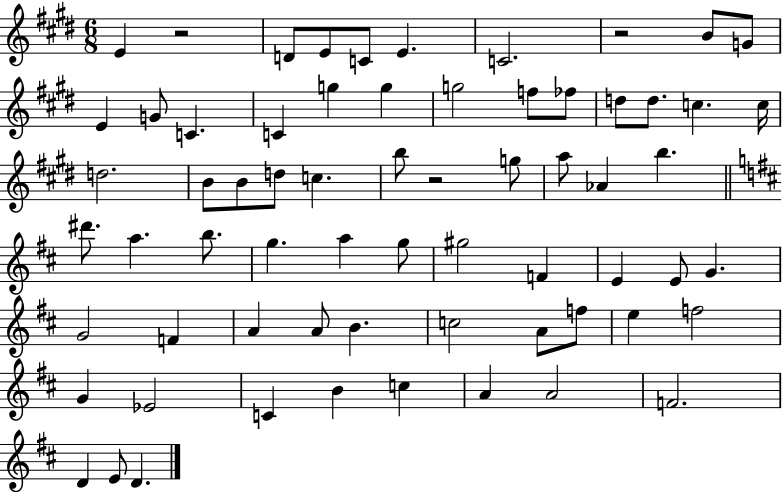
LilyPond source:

{
  \clef treble
  \numericTimeSignature
  \time 6/8
  \key e \major
  e'4 r2 | d'8 e'8 c'8 e'4. | c'2. | r2 b'8 g'8 | \break e'4 g'8 c'4. | c'4 g''4 g''4 | g''2 f''8 fes''8 | d''8 d''8. c''4. c''16 | \break d''2. | b'8 b'8 d''8 c''4. | b''8 r2 g''8 | a''8 aes'4 b''4. | \break \bar "||" \break \key b \minor dis'''8. a''4. b''8. | g''4. a''4 g''8 | gis''2 f'4 | e'4 e'8 g'4. | \break g'2 f'4 | a'4 a'8 b'4. | c''2 a'8 f''8 | e''4 f''2 | \break g'4 ees'2 | c'4 b'4 c''4 | a'4 a'2 | f'2. | \break d'4 e'8 d'4. | \bar "|."
}